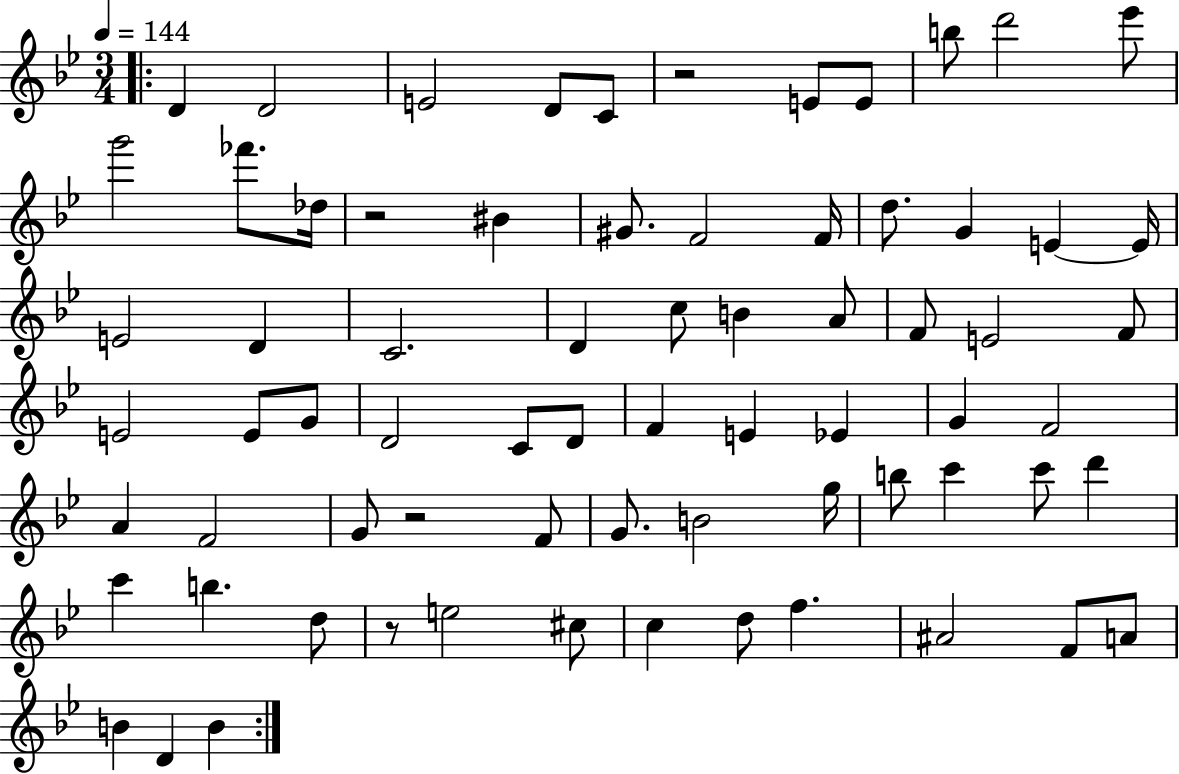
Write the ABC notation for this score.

X:1
T:
M:3/4
L:1/8
Q:1/4=144
K:Bb
|: D2 D4 | =E4 D C | z4 =E =E | =b d'4 e' |
g'4 _f'3/2 _d/2 | z4 ^B2 | ^G3/2 F4 F/2 | d3/2 G2 =E2- =E/2 |
=E4 D2 | C6 | D2 c =B2 A | F =E4 F |
=E4 =E G | D4 C D | F2 =E2 _E2 | G2 F4 |
A2 F4 | G z4 F | G3/2 =B4 g/2 | =b c'2 c' d'2 |
c'2 =b3 d | z =e4 ^c | c2 d f3 | ^A4 F =A |
=B2 D2 =B2 :|